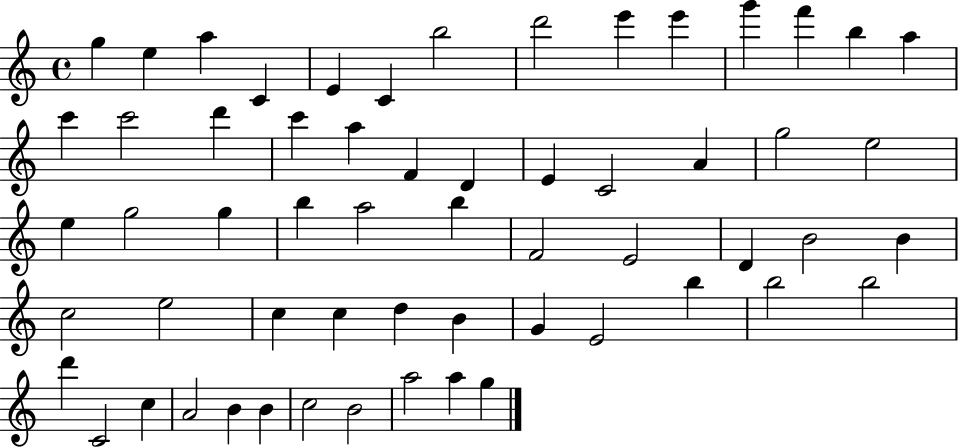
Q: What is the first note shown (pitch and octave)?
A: G5